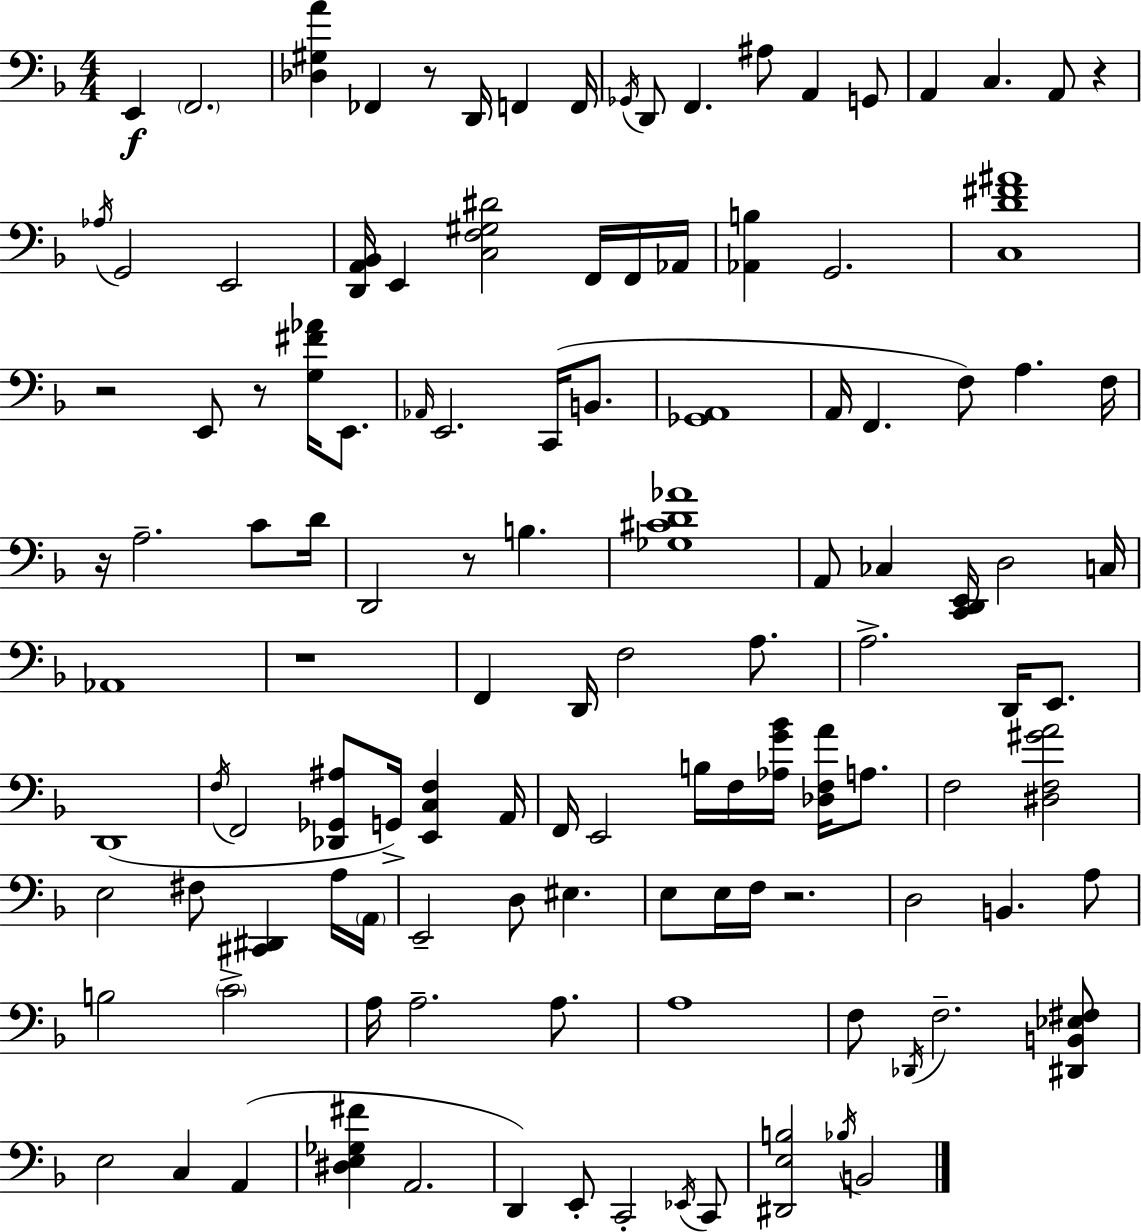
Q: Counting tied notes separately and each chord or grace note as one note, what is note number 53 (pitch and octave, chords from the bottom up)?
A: Ab2